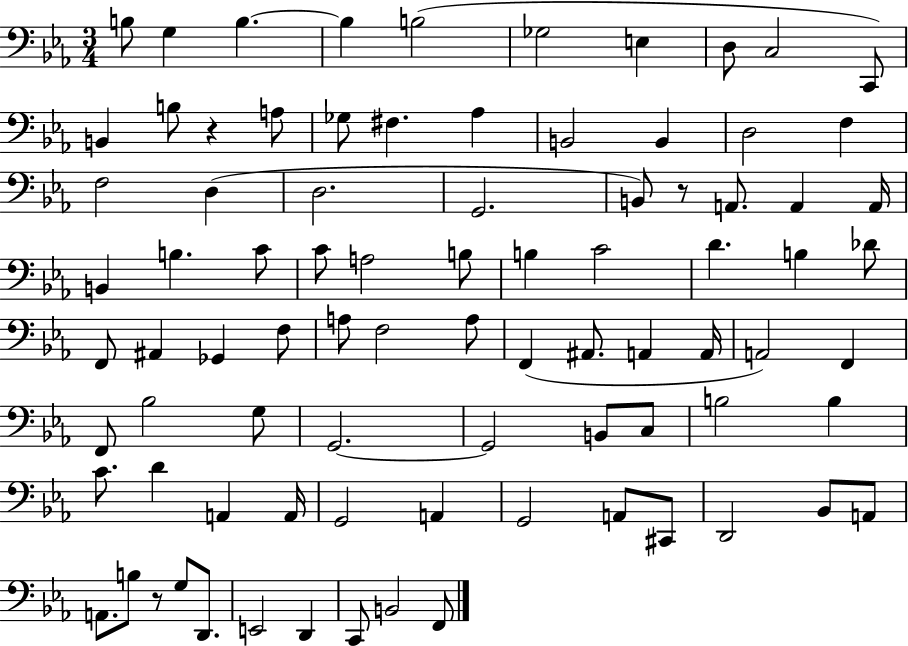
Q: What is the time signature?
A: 3/4